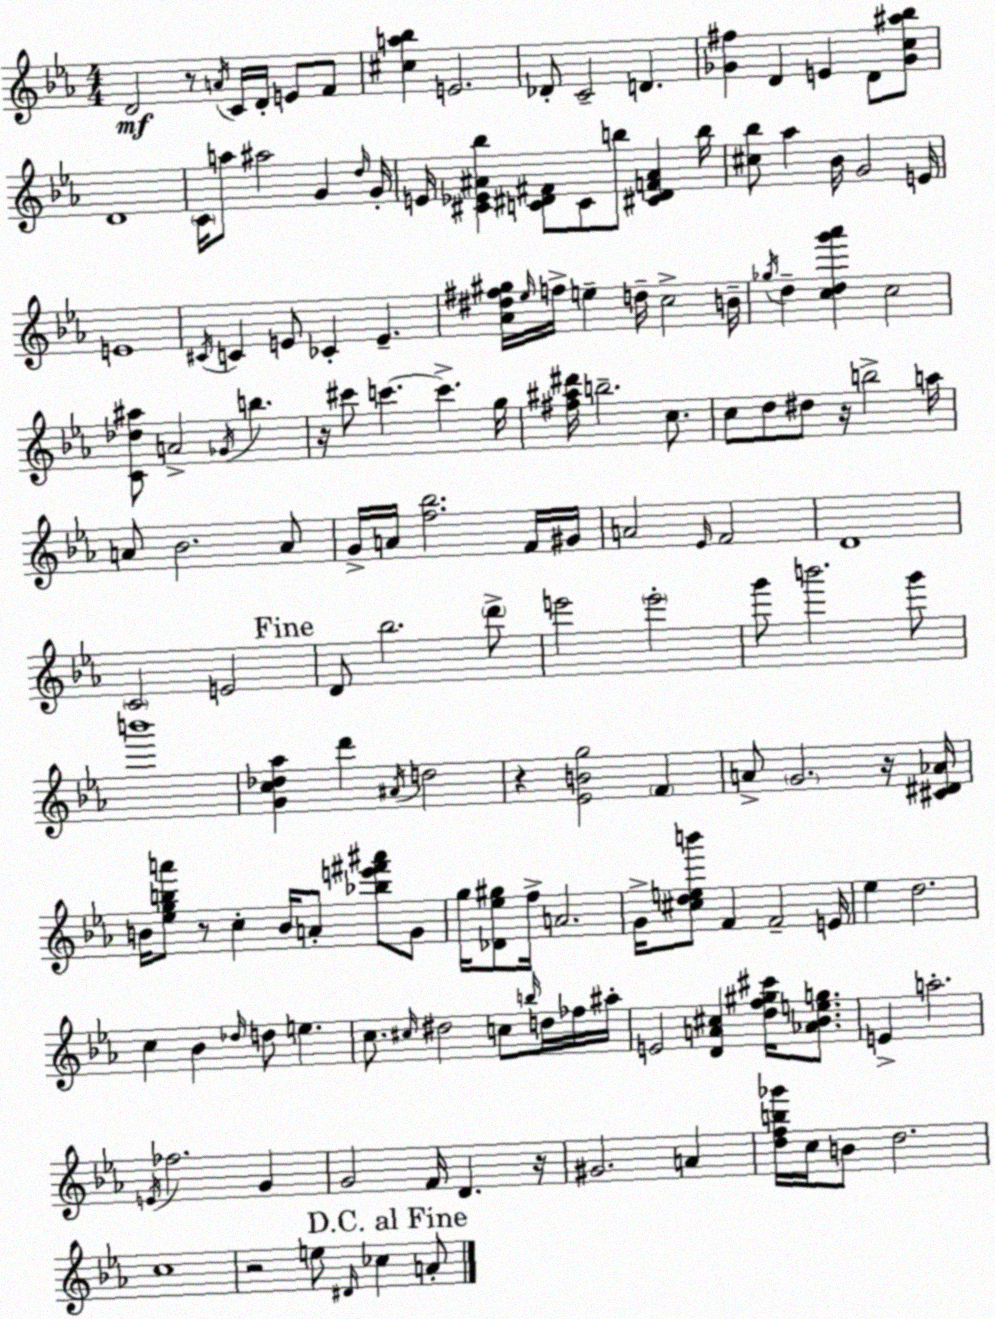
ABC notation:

X:1
T:
M:4/4
L:1/8
K:Eb
!mf!D4 z {/=A/2} C/2 .D/2 =E F | [^c=ab]2 =E6 | ._D !tenuto!C4 =D3 | [_G^f]2 D2 =E2 D [_Gc^ab] |
D8 | C/2 =a ^a4 G2 {d/2} .G/2 | =E/2 [^C_E^Ab]2 [=C^D^F] =C =b [^C^D=F^A]2 =b/2 | [^cb] a2 B/2 G4 =E/2 |
=E8 | {/^C/2} =C2 =E ._C2 !tenuto!=E3 | [A^d^f^g]/2 {e/2} !accent!=f/2 !tenuto!=e2 !tenuto!=d/2 !accent!c4 !tenuto!=B/2 | {/_g/2} !tenuto!d2 [cd=g'a']2 c4 |
[C_d^a] !accent!=A4 {/_G/2} =b3 | z/2 ^c' =c'3- !accent!=c'3 g/2 | [^f^a^d']/2 !tenuto!=b6 c3/2 | c d ^d z/2 !accent!=b4 =a/2 |
=A B6 =A | !accent!G/2 =A/2 [fb]6 F/2 ^G/2 | =A4 {E/2} F4 | D8 |
C4 =E4 "^Fine"| D b6 !accent!d' | =e'4 .=e'4 | g' =b'6 g' |
=b'8 | [Gc_da]2 =d'2 {/^A/2} =d4 | z2 [E=Bg]4 F2 | !accent!=A G6 z/2 [^C^D_A]/2 |
=B/2 [eg=b=a'] z .c2 =B/2 .=A [_b=e'^f'^a'] G | g/2 [_De^g] !accent!f/2 =A6 | !accent!G/2 [^cd=e=b'] F2 !tenuto!F4 =E/2 | e2 d6 |
c2 B2 {_d/2} =d =e3 | c3/2 {^c/2} ^d4 =c {=b/2} =d/2 _f/2 .^a/2 | =E4 [D=A^c]2 [df^g^c']/2 [_AB=e=g]3/2 | !accent!=E2 .=a6 |
{/=E/2} _f6 G2 | G4 F/2 D3 z/2 | ^G6 =A2 | [df=b_g']/2 c/2 =B d6 |
c8 | z4 =e {^D/2} _c2 .=A "^D.C. al Fine"|]